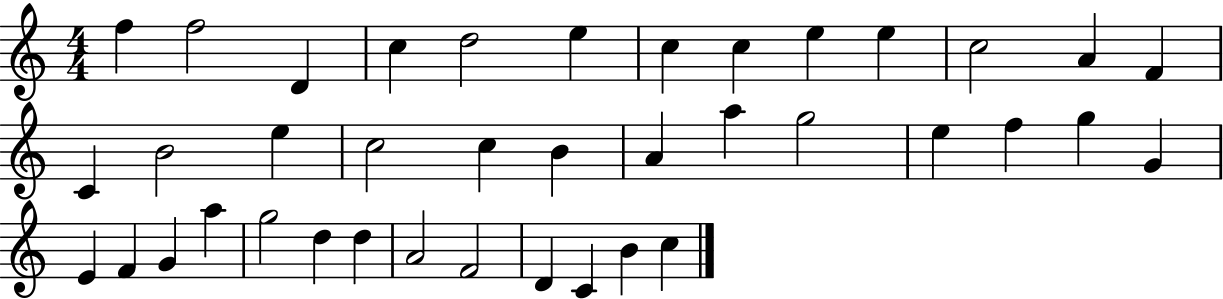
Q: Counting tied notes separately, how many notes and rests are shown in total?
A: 39